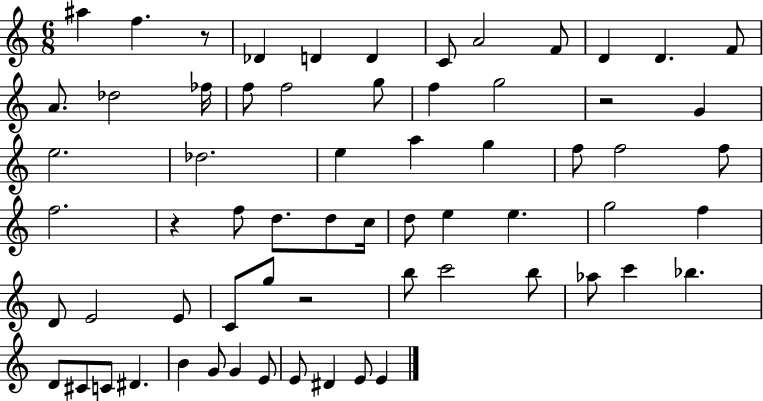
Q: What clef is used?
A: treble